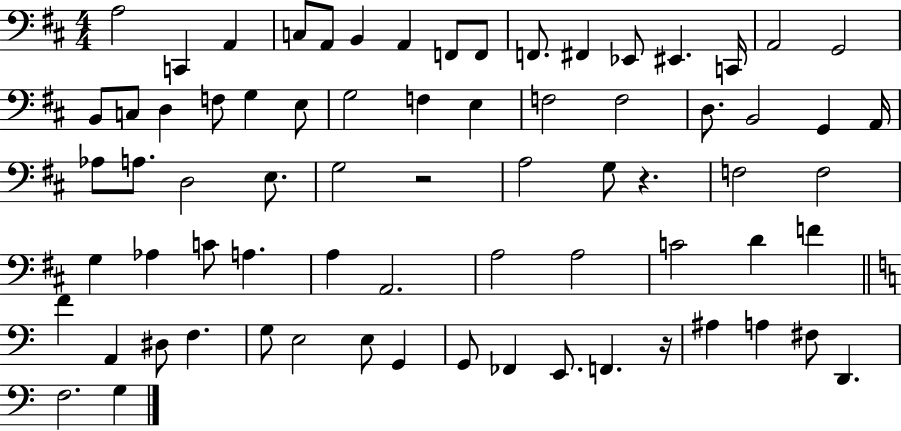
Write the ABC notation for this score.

X:1
T:
M:4/4
L:1/8
K:D clef=bass
A,4 =C,,2 A,,2 | =C, A,, B,,2 A,,2 =F,, =F,, | =F,,3/2 ^F,,2 _E,, ^E,,3 =C,,/2 | A,,4 G,,4 |
B,, =C, D,2 =F, G,2 E, | G,4 =F,2 E,2 | =F,4 =F,4 | D,3/2 B,,4 G,,2 A,,/2 |
_A, =A,3/2 D,4 E,3/2 | G,4 z4 | A,4 G, z3 | =F,4 =F,4 |
G,2 _A,2 =C =A,3 | A,2 A,,6 | A,4 A,4 | =C4 D2 =F2 ||
K:C clef=bass
F2 A,,2 ^D, F,3 | G, E,4 E, G,,2 | G,, _F,,2 E,,3/2 =F,,3 z/2 | ^A,2 =A,2 ^F, D,,3 |
F,6 G,2 |]